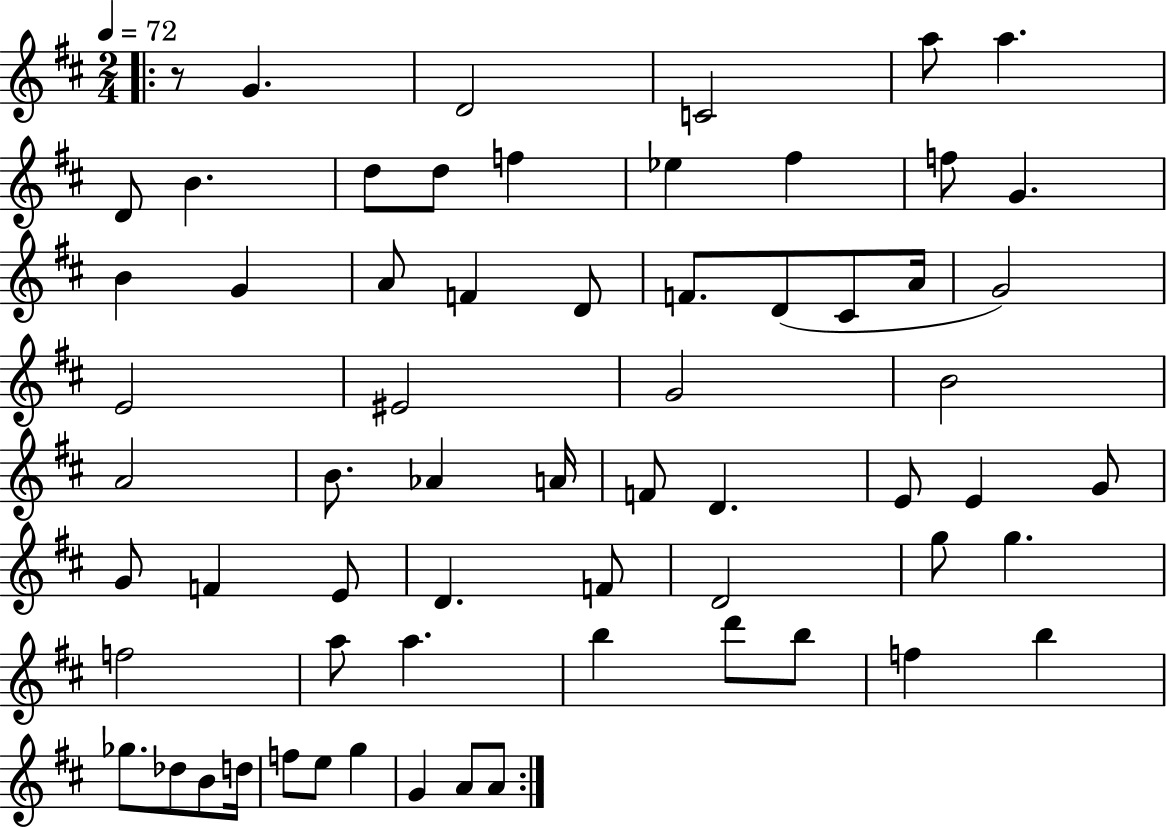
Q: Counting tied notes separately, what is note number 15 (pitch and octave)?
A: B4